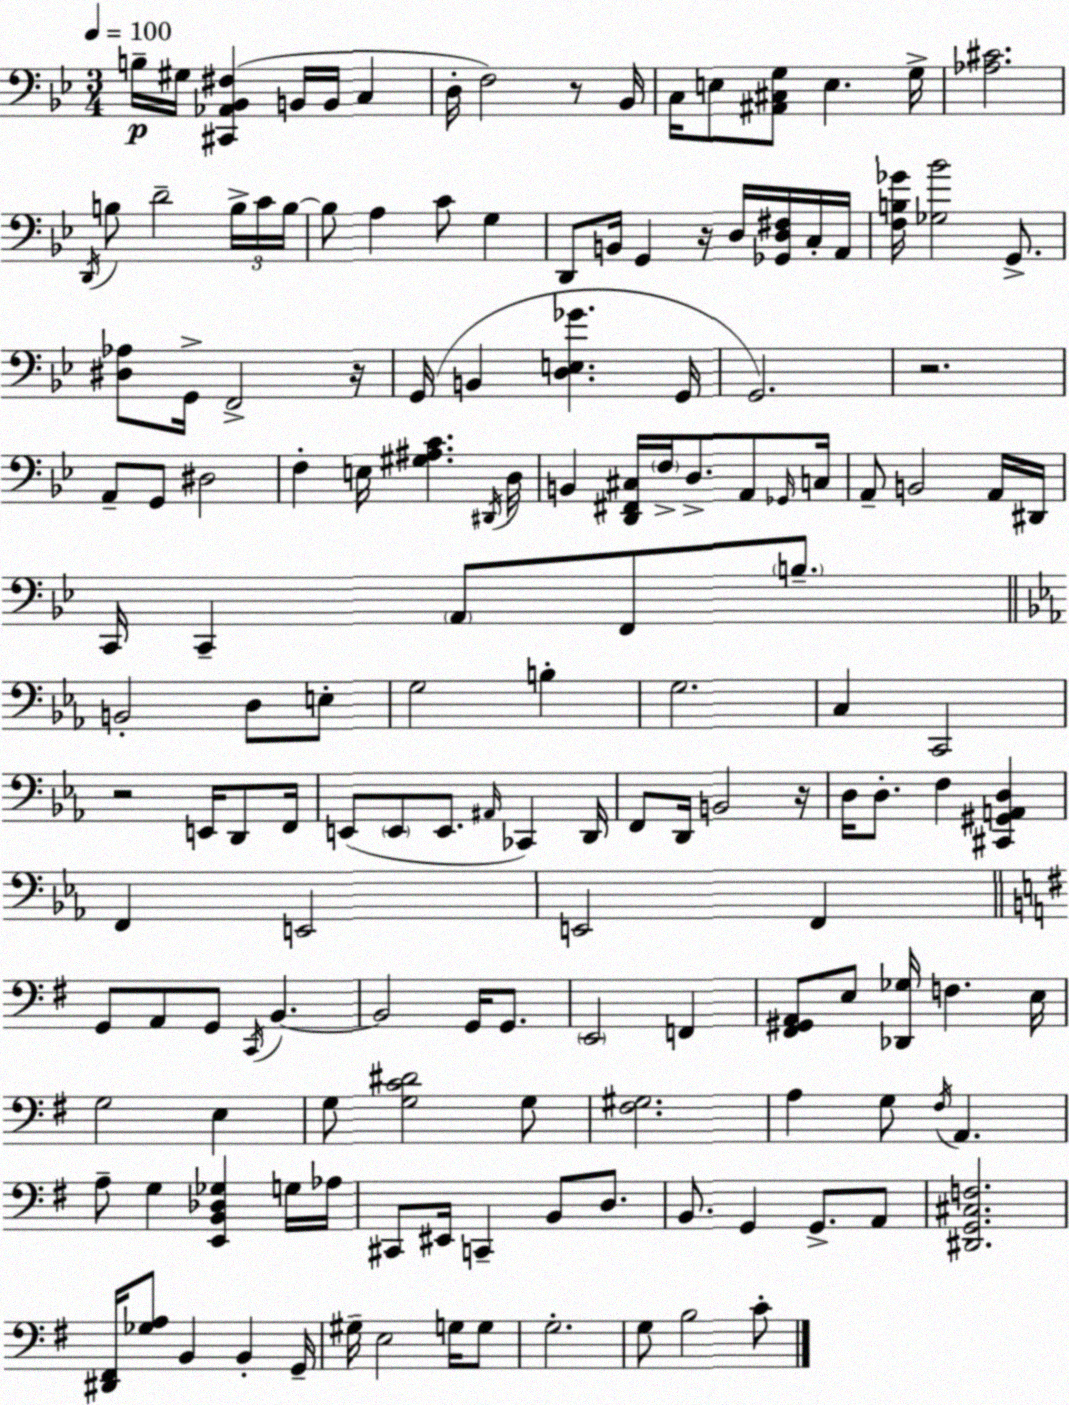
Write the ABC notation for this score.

X:1
T:
M:3/4
L:1/8
Q:1/4=100
K:Bb clef=bass
!p!!tenuto!=B,/2 ^G,/2 ([^C,,_A,,_B,,^F,]2 =B,,/2 =B,,/2 =C,2 | .D,/2 F,4) z B,,/2 | C,/2 =E, [^A,,^C,G,] =E,3 !accent!G,/2 | [_A,^C]6 |
{/D,,/2} =B, !tenuto!D4 (3!accent!=B,/2 C/2 =B,/2- | =B, A,2 C G,2 | D,, =B,,/2 G,,2 z/2 D,/2 [_G,,D,^F,]/2 .C,/2 A,,/2 | [F,=B,_G]/2 [_G,_B]4 !accent!=G,,3/2 |
[^D,_A,] !accent!G,,/2 !accent!F,,4 z/2 | (G,,/2 =B,,2 [D,=E,_G]3 =G,,/2 | G,,6) | z6 |
!tenuto!A,, G,, ^D,4 | .F,2 =E,/2 [^G,^A,C]3 {/^D,,/2} =D,/2 | =B,,2 [D,,^F,,^C,]/2 !accent!=F,/2 !accent!D,3/2 A,, {_G,,/2} =C,/2 | !tenuto!A,, =B,,4 A,,/2 ^D,,/2 |
C,,/2 !tenuto!C,,2 A,, F,, !tenuto!=B,3/2 ||
K:Eb clef=bass
.=B,,4 D, .=E, | G,4 .=B,2 | G,6 | C,2 C,,4 |
z4 =E,,/2 D,, F,,/2 | (=E,, =E,, =E,,3/2 {^A,,/2} _C,,2) D,,/2 | F,, D,,/2 =B,,4 z/2 | D,/2 .D,3/2 F,2 [^C,,^G,,=A,,D,]2 |
F,,2 =E,,4 | =E,,4 F,,2 ||
K:G clef=bass
G,, A,, G,, {/C,,/2} B,,3- | B,,4 G,,/2 G,,3/2 | E,,4 =F,,2 | [F,,^G,,A,,] E, [_D,,_G,]/2 =F,3 E,/2 |
G,4 E,2 | G, [G,C^D]4 G, | [F,^G,]6 | A,2 G, {/F,/2} A,,3 |
!tenuto!A, G,2 [E,,B,,_D,_G,]2 =G,/2 _A,/2 | ^C,, ^E,,/2 !tenuto!=C,,2 B,, D,3/2 | B,,3/2 G,,2 !accent!G,,3/2 A,, | [^D,,G,,^C,=F,]6 |
[^D,,F,,]/2 [_G,A,] B,,2 .B,,2 !tenuto!=G,,/2 | !tenuto!^G,/2 E,4 =G,/2 =G, | .G,6 | G, B,4 .C |]